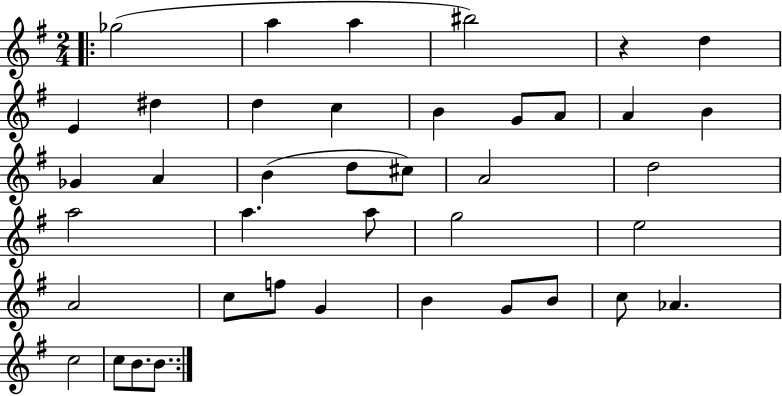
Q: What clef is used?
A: treble